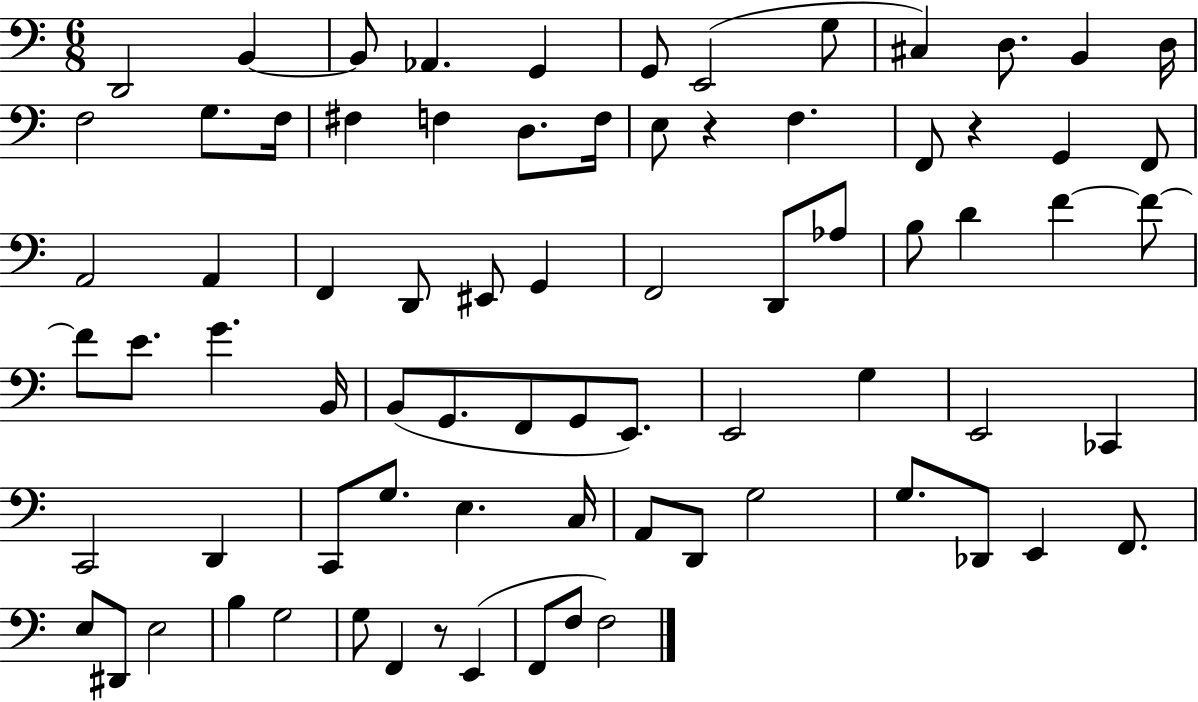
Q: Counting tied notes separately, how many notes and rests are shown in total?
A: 77